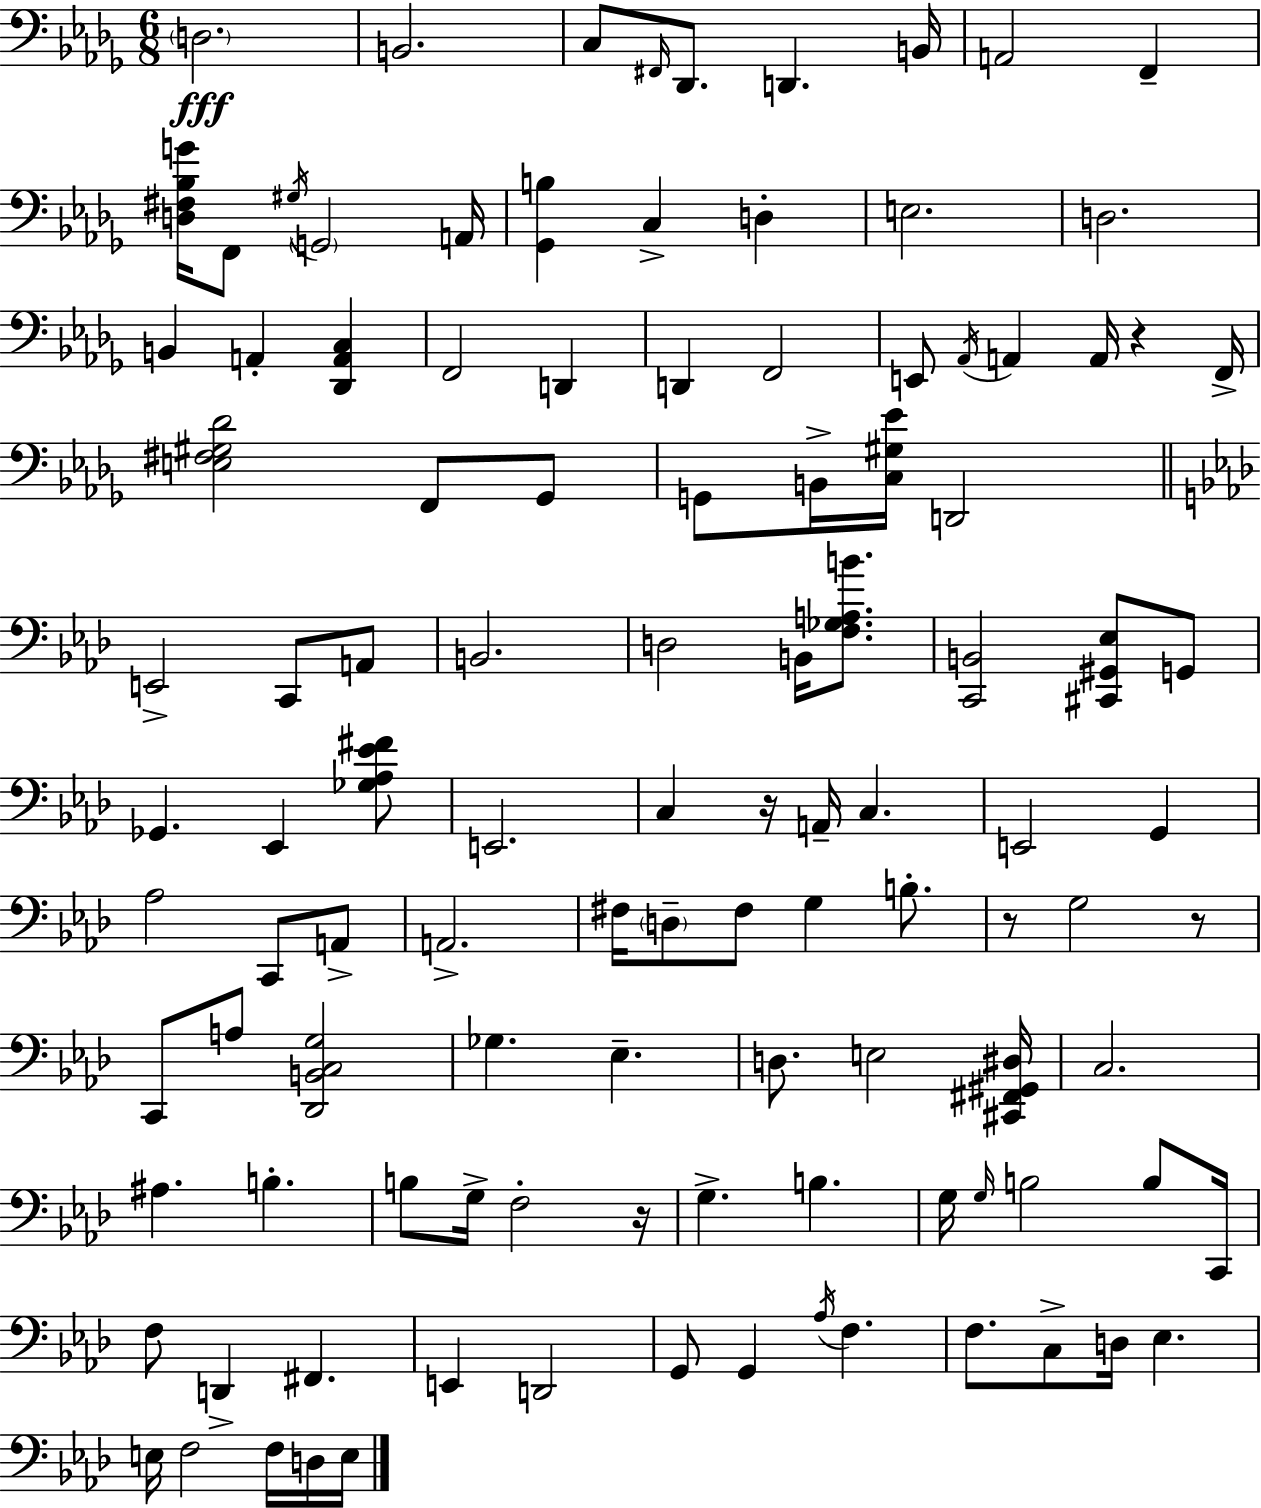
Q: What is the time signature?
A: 6/8